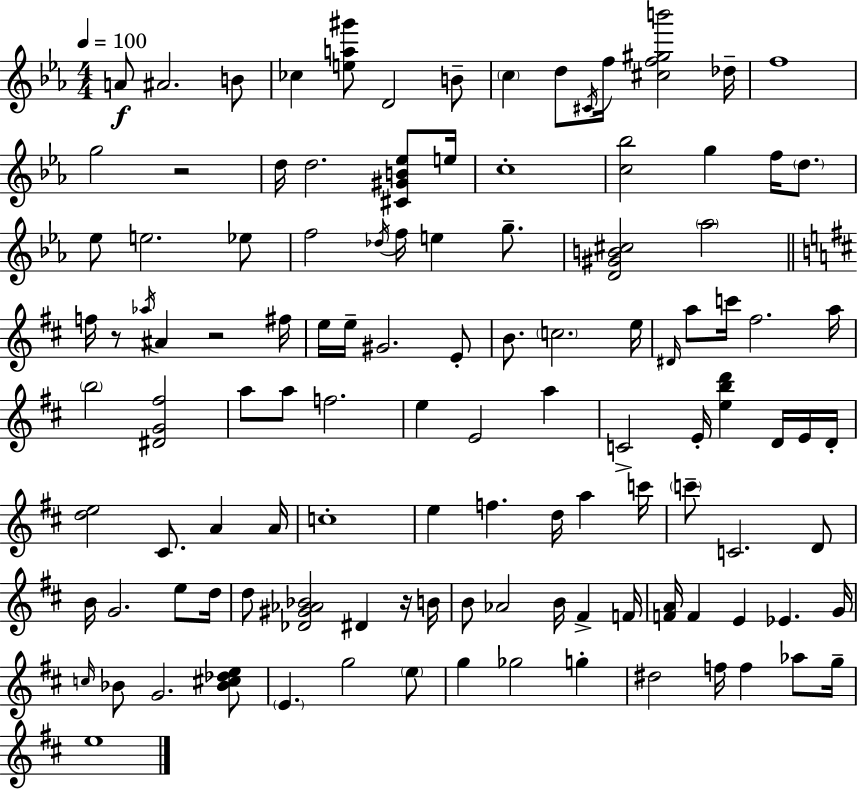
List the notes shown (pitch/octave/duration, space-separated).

A4/e A#4/h. B4/e Cb5/q [E5,A5,G#6]/e D4/h B4/e C5/q D5/e {C#4/s} F5/s [C#5,F5,G#5,B6]/h Db5/s F5/w G5/h R/h D5/s D5/h. [C#4,G#4,B4,Eb5]/e E5/s C5/w [C5,Bb5]/h G5/q F5/s D5/e. Eb5/e E5/h. Eb5/e F5/h {Db5/s} F5/s E5/q G5/e. [D4,G#4,B4,C#5]/h Ab5/h F5/s R/e {Ab5/s} A#4/q R/h F#5/s E5/s E5/s G#4/h. E4/e B4/e. C5/h. E5/s {D#4/s} A5/e C6/s F#5/h. A5/s B5/h [D#4,G4,F#5]/h A5/e A5/e F5/h. E5/q E4/h A5/q C4/h E4/s [E5,B5,D6]/q D4/s E4/s D4/s [D5,E5]/h C#4/e. A4/q A4/s C5/w E5/q F5/q. D5/s A5/q C6/s C6/e C4/h. D4/e B4/s G4/h. E5/e D5/s D5/e [Db4,G#4,Ab4,Bb4]/h D#4/q R/s B4/s B4/e Ab4/h B4/s F#4/q F4/s [F4,A4]/s F4/q E4/q Eb4/q. G4/s {C5/s} Bb4/e G4/h. [Bb4,C#5,Db5,E5]/e E4/q. G5/h E5/e G5/q Gb5/h G5/q D#5/h F5/s F5/q Ab5/e G5/s E5/w